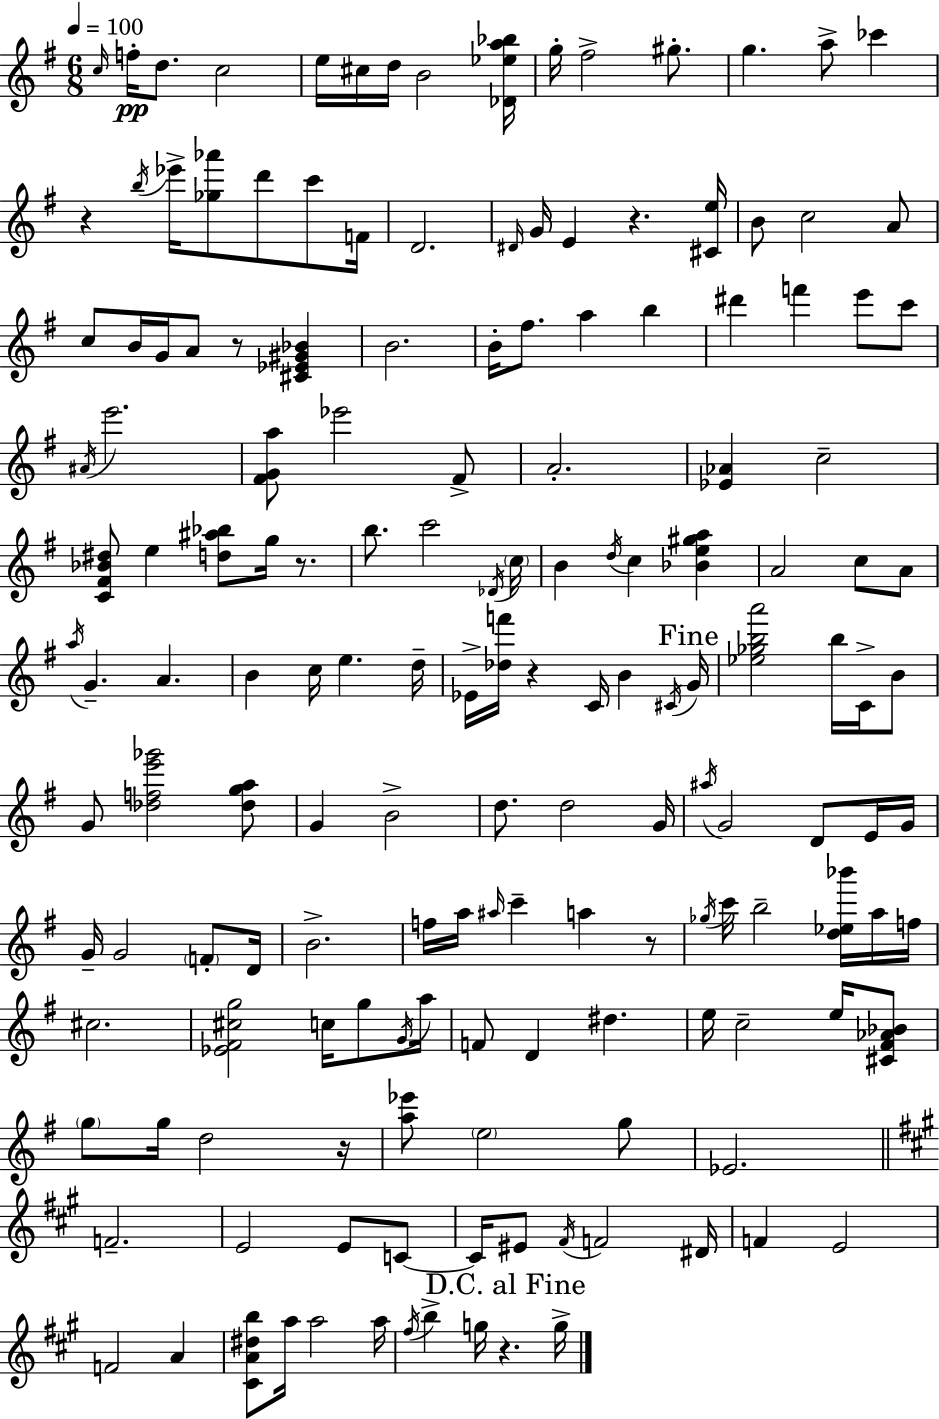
{
  \clef treble
  \numericTimeSignature
  \time 6/8
  \key g \major
  \tempo 4 = 100
  \grace { c''16 }\pp f''16-. d''8. c''2 | e''16 cis''16 d''16 b'2 <des' ees'' a'' bes''>16 | g''16-. fis''2-> gis''8.-. | g''4. a''8-> ces'''4 | \break r4 \acciaccatura { b''16 } ees'''16-> <ges'' aes'''>8 d'''8 c'''8 f'16 | d'2. | \grace { dis'16 } g'16 e'4 r4. <cis' e''>16 | b'8 c''2 a'8 | \break c''8 b'16 g'16 a'8 r8 <cis' ees' gis' bes'>4 | b'2. | b'16-. fis''8. a''4 b''4 | dis'''4 f'''4 e'''8 c'''8 | \break \acciaccatura { ais'16 } e'''2. | <fis' g' a''>8 ees'''2 fis'8-> | a'2.-. | <ees' aes'>4 c''2-- | \break <c' fis' bes' dis''>8 e''4 <d'' ais'' bes''>8 g''16 r8. | b''8. c'''2 \acciaccatura { des'16 } \parenthesize c''16 | b'4 \acciaccatura { d''16 } c''4 <bes' e'' gis'' a''>4 | a'2 c''8 a'8 | \break \acciaccatura { a''16 } g'4.-- a'4. | b'4 c''16 e''4. d''16-- | ees'16-> <des'' f'''>16 r4 c'16 b'4 \acciaccatura { cis'16 } g'16 | \once \override Score.RehearsalMark.break-visibility = #begin-of-line-invisible \once \override Score.RehearsalMark.self-alignment-X = #RIGHT \mark "Fine" <ees'' ges'' b'' a'''>2 b''16 c'16-> b'8 | \break g'8 <des'' f'' e''' ges'''>2 <des'' g'' a''>8 | g'4 b'2-> | d''8. d''2 g'16 | \acciaccatura { ais''16 } g'2 d'8 e'16 g'16 | \break g'16-- g'2 \parenthesize f'8-. d'16 | b'2.-> | f''16 a''16 \grace { ais''16 } c'''4-- a''4 r8 | \acciaccatura { ges''16 } c'''16 b''2-- <d'' ees'' bes'''>16 a''16 f''16 | \break cis''2. | <ees' fis' cis'' g''>2 c''16 g''8 \acciaccatura { g'16 } a''16 | f'8 d'4 dis''4. | e''16 c''2-- e''16 <cis' fis' aes' bes'>8 | \break \parenthesize g''8 g''16 d''2 r16 | <a'' ees'''>8 \parenthesize e''2 g''8 | ees'2. | \bar "||" \break \key a \major f'2.-- | e'2 e'8 c'8~ | c'16 eis'8 \acciaccatura { fis'16 } f'2 dis'16 | f'4 e'2 | \break f'2 a'4 | <cis' a' dis'' b''>8 a''16 a''2 a''16 | \acciaccatura { fis''16 } b''4-> g''16 r4. g''16-> | \once \override Score.RehearsalMark.break-visibility = #begin-of-line-invisible \once \override Score.RehearsalMark.self-alignment-X = #RIGHT \mark "D.C. al Fine" \bar "|."
}